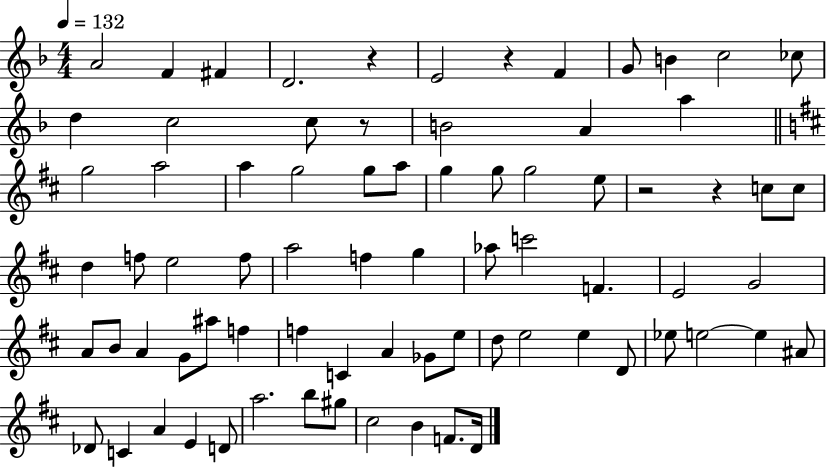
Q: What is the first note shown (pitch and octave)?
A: A4